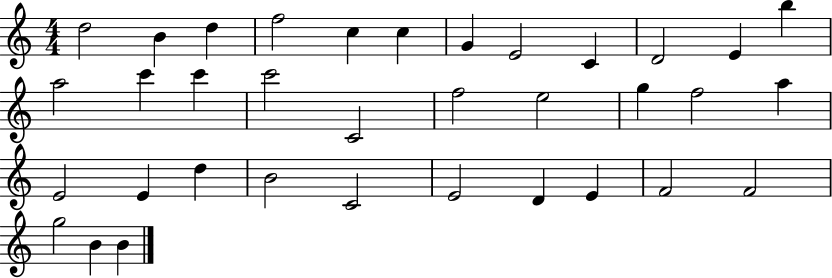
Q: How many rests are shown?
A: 0